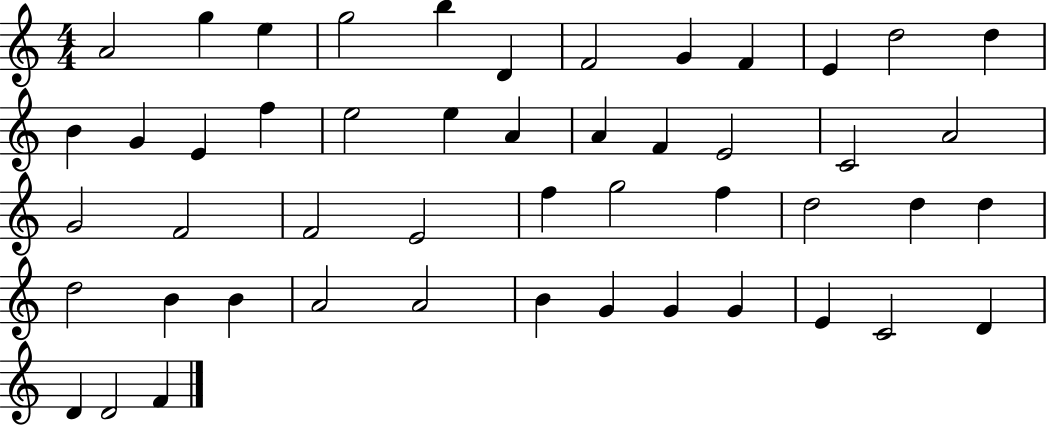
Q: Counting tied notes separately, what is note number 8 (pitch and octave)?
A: G4